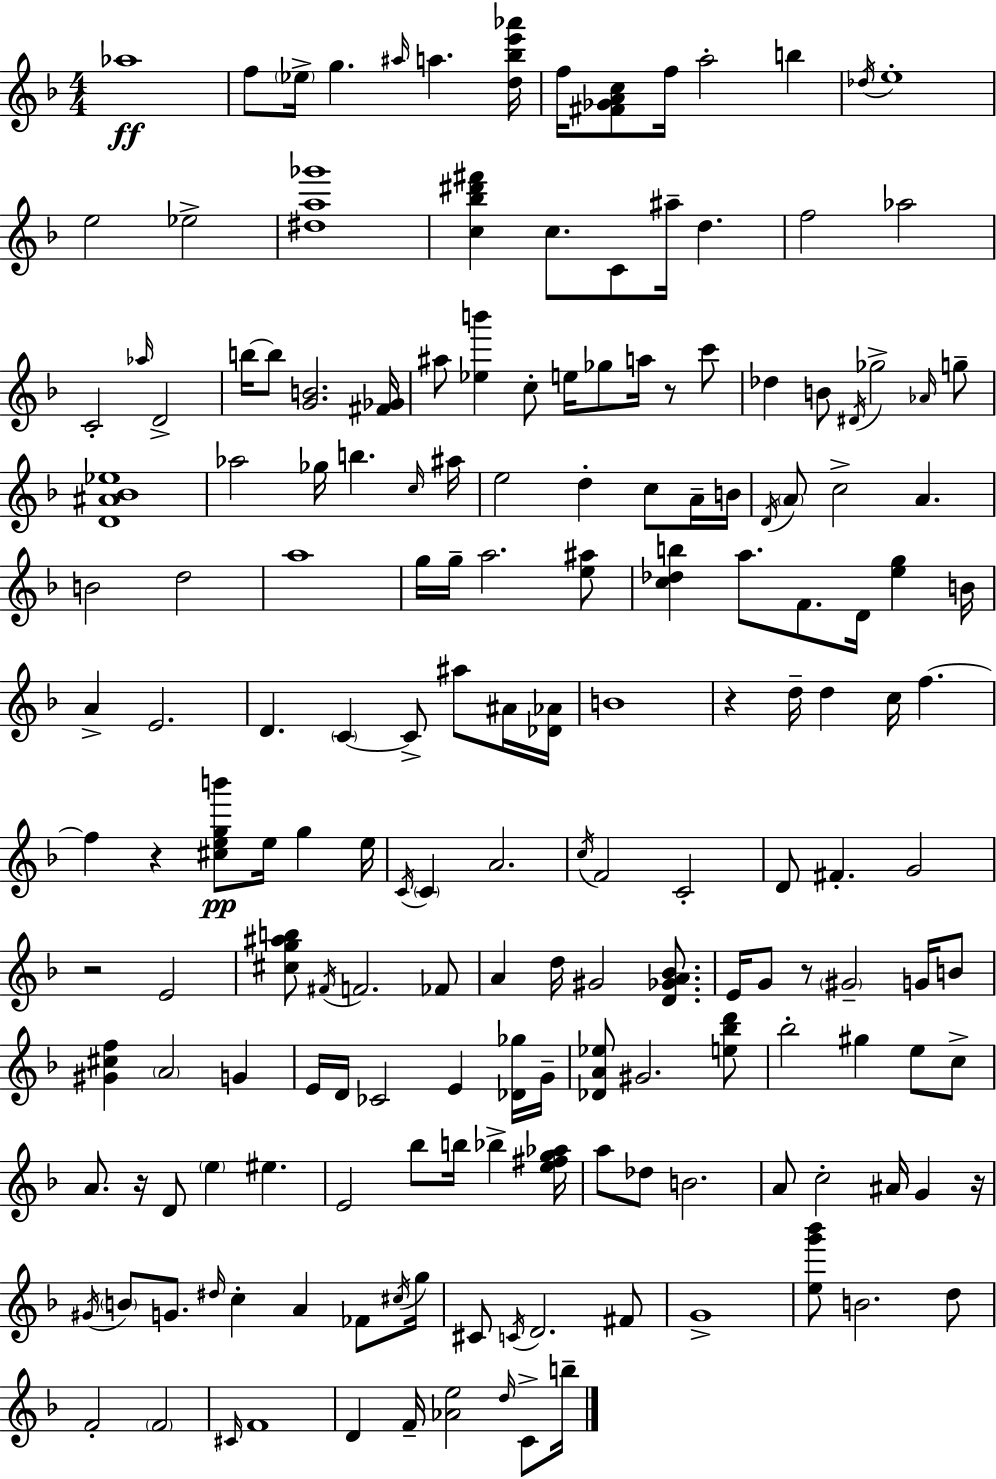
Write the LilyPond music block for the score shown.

{
  \clef treble
  \numericTimeSignature
  \time 4/4
  \key d \minor
  aes''1\ff | f''8 \parenthesize ees''16-> g''4. \grace { ais''16 } a''4. <d'' bes'' e''' aes'''>16 | f''16 <fis' ges' a' c''>8 f''16 a''2-. b''4 | \acciaccatura { des''16 } e''1-. | \break e''2 ees''2-> | <dis'' a'' ges'''>1 | <c'' bes'' dis''' fis'''>4 c''8. c'8 ais''16-- d''4. | f''2 aes''2 | \break c'2-. \grace { aes''16 } d'2-> | b''16~ b''8 <g' b'>2. <fis' ges'>16 | ais''8 <ees'' b'''>4 c''8-. e''16 ges''8 a''16 r8 c'''8 | des''4 b'8 \acciaccatura { dis'16 } ges''2-> \grace { aes'16 } g''8-- | \break <d' ais' bes' ees''>1 | aes''2 ges''16 b''4. \grace { c''16 } ais''16 | e''2 d''4-. c''8 a'16-- b'16 | \acciaccatura { d'16 } \parenthesize a'8 c''2-> a'4. | \break b'2 d''2 | a''1 | g''16 g''16-- a''2. <e'' ais''>8 | <c'' des'' b''>4 a''8. f'8. d'16 <e'' g''>4 b'16 | \break a'4-> e'2. | d'4. \parenthesize c'4~ c'8-> ais''8 ais'16 <des' aes'>16 | b'1 | r4 d''16-- d''4 c''16 f''4.~ | \break f''4 r4 <cis'' e'' g'' b'''>8\pp e''16 g''4 e''16 | \acciaccatura { c'16 } \parenthesize c'4 a'2. | \acciaccatura { c''16 } f'2 c'2-. | d'8 fis'4.-. g'2 | \break r2 e'2 | <cis'' g'' ais'' b''>8 \acciaccatura { fis'16 } f'2. fes'8 | a'4 d''16 gis'2 <d' ges' a' bes'>8. | e'16 g'8 r8 \parenthesize gis'2-- g'16 b'8 | \break <gis' cis'' f''>4 \parenthesize a'2 g'4 | e'16 d'16 ces'2 e'4 <des' ges''>16 g'16-- | <des' a' ees''>8 gis'2. <e'' bes'' d'''>8 | bes''2-. gis''4 e''8 c''8-> | \break a'8. r16 d'8 \parenthesize e''4 eis''4. | e'2 bes''8 b''16 bes''4-> <e'' fis'' g'' aes''>16 | a''8 des''8 b'2. | a'8 c''2-. ais'16 g'4 r16 | \break \acciaccatura { gis'16 } \parenthesize b'8 g'8. \grace { dis''16 } c''4-. a'4 fes'8 \acciaccatura { cis''16 } g''16 | cis'8 \acciaccatura { c'16 } d'2. fis'8 | g'1-> | <e'' g''' bes'''>8 b'2. d''8 | \break f'2-. \parenthesize f'2 | \grace { cis'16 } f'1 | d'4 f'16-- <aes' e''>2 \grace { d''16 } c'8-> b''16-- | \bar "|."
}